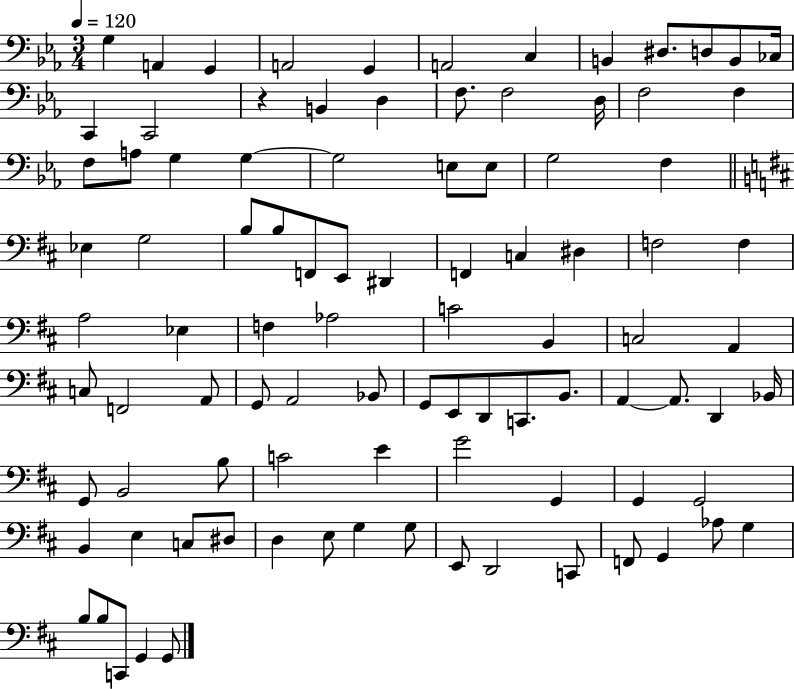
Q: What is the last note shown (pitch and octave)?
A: G2